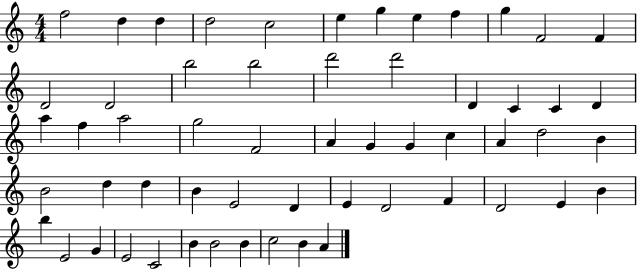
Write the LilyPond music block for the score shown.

{
  \clef treble
  \numericTimeSignature
  \time 4/4
  \key c \major
  f''2 d''4 d''4 | d''2 c''2 | e''4 g''4 e''4 f''4 | g''4 f'2 f'4 | \break d'2 d'2 | b''2 b''2 | d'''2 d'''2 | d'4 c'4 c'4 d'4 | \break a''4 f''4 a''2 | g''2 f'2 | a'4 g'4 g'4 c''4 | a'4 d''2 b'4 | \break b'2 d''4 d''4 | b'4 e'2 d'4 | e'4 d'2 f'4 | d'2 e'4 b'4 | \break b''4 e'2 g'4 | e'2 c'2 | b'4 b'2 b'4 | c''2 b'4 a'4 | \break \bar "|."
}